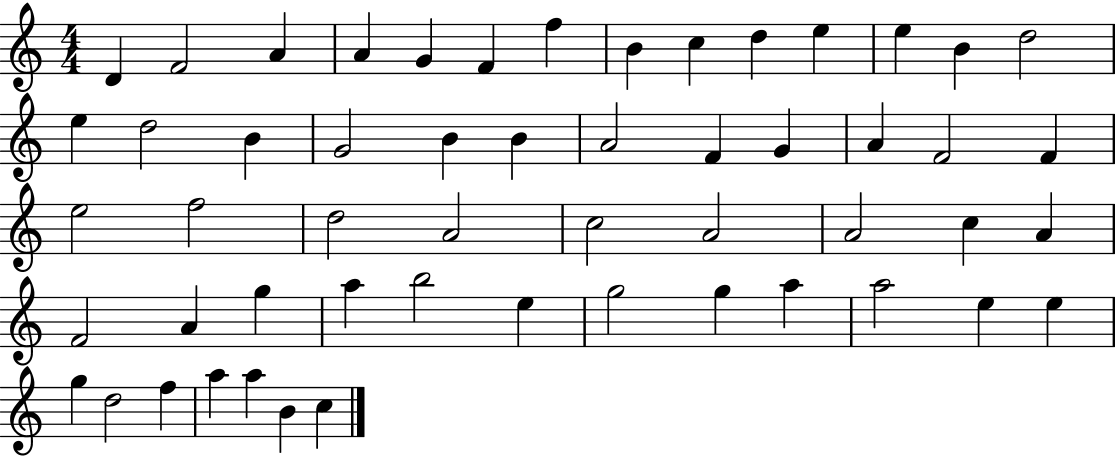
{
  \clef treble
  \numericTimeSignature
  \time 4/4
  \key c \major
  d'4 f'2 a'4 | a'4 g'4 f'4 f''4 | b'4 c''4 d''4 e''4 | e''4 b'4 d''2 | \break e''4 d''2 b'4 | g'2 b'4 b'4 | a'2 f'4 g'4 | a'4 f'2 f'4 | \break e''2 f''2 | d''2 a'2 | c''2 a'2 | a'2 c''4 a'4 | \break f'2 a'4 g''4 | a''4 b''2 e''4 | g''2 g''4 a''4 | a''2 e''4 e''4 | \break g''4 d''2 f''4 | a''4 a''4 b'4 c''4 | \bar "|."
}